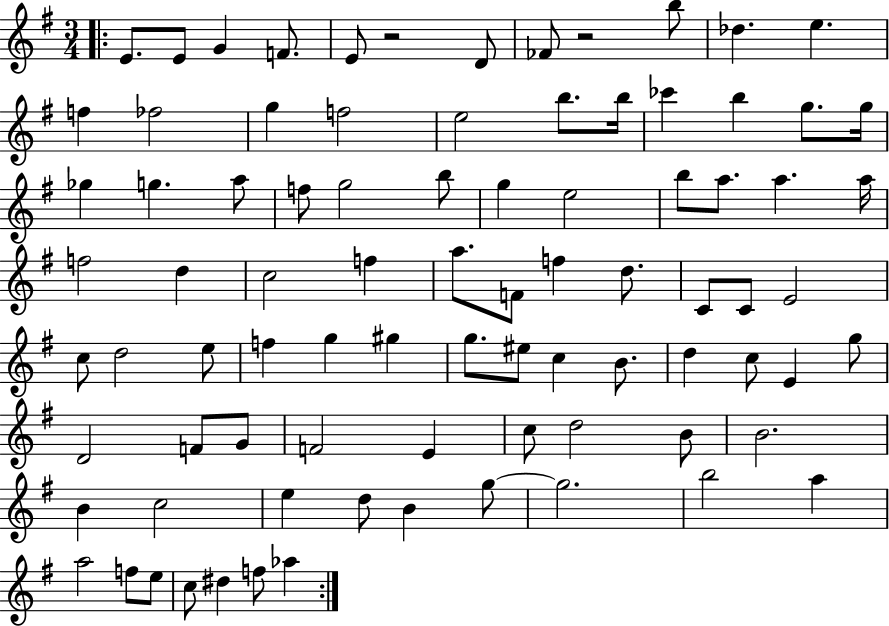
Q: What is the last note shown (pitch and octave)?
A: Ab5